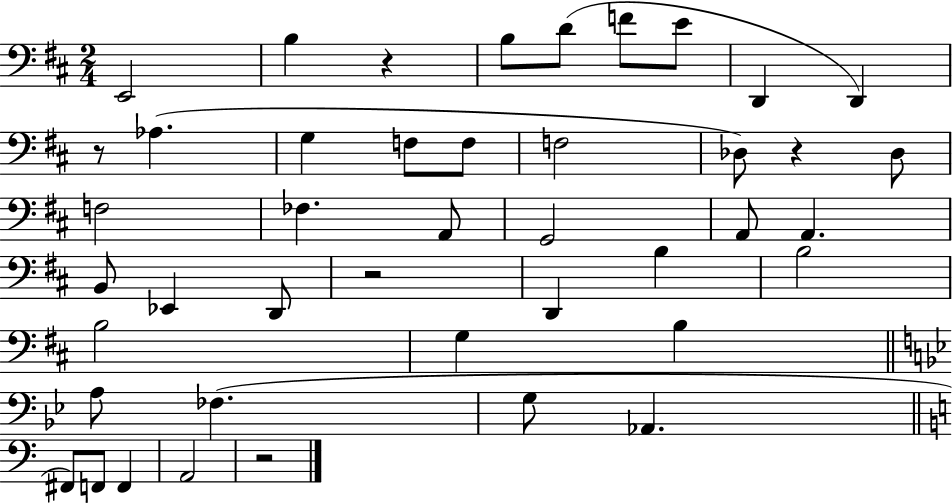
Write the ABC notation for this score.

X:1
T:
M:2/4
L:1/8
K:D clef=bass
E,,4 | B,2 z2 | B, (D =F E | D,,2 D,,2) |
z (_A,3 | G,2 =F, =F, | =F,4 | _D,) z2 _D, |
=F,4 | _F,3 A,, | G,,4 | A,, A,,3 |
B,, _E,,2 D,, | z4 | D,,2 B,2 | B,4 |
B,4 | G,2 B,2 ||
K:Bb clef=bass
A, (_F,3 | G, _A,,3 ||
K:C clef=bass
^F,,) =F,, =F,,2 | A,,4 | z4 |]